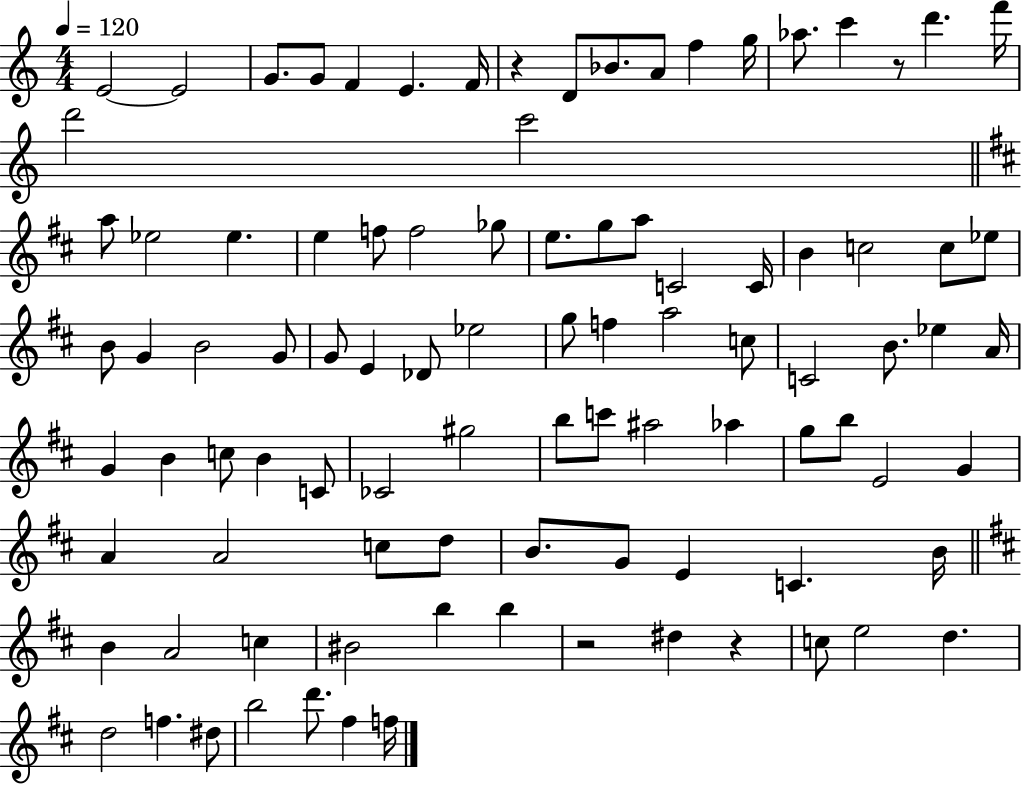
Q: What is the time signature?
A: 4/4